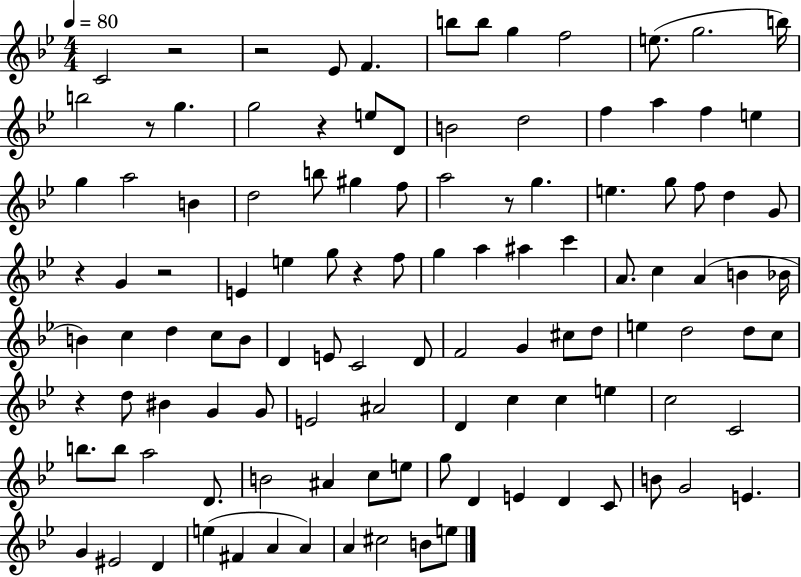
X:1
T:
M:4/4
L:1/8
Q:1/4=80
K:Bb
C4 z4 | z4 E F3 | =b =b g2 f4 | (=e3/2 g6 =b/2) |
=b4 z g3 | g4 z2 =e D | =B4 d4 | f2 a2 f2 =e2 |
g2 a4 =B2 | d4 =b ^g2 f | a4 z g3 | =e3 g f d2 G |
z2 G2 z4 | =E2 =e2 g z2 f | g2 a2 ^a2 c'2 | A3/2 c2 (A2 =B2 _B/2 |
=B2) c2 d2 c =B | D2 =E C4 D | F4 G2 ^c d | =e2 d4 d c |
z2 d ^B2 G2 G | =E4 ^A4 | D2 c2 c2 =e2 | c4 C4 |
=b3/2 =b a4 D3/2 | =B4 ^A2 c =e | g D2 =E2 D2 C | =B G4 =E3 |
G2 ^E4 D2 | (=e2 ^F2 A2 A2) | A2 ^c4 =B =e |]